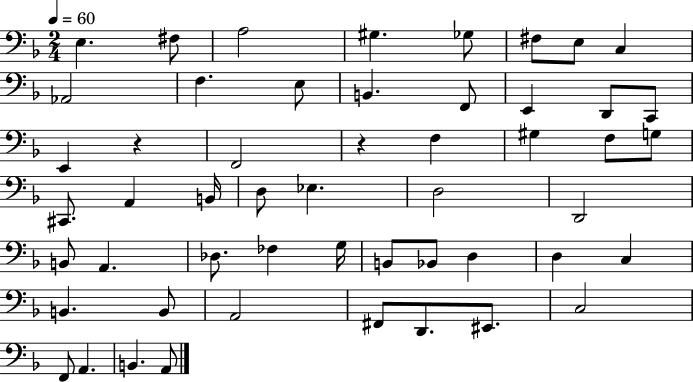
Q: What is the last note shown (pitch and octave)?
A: A2